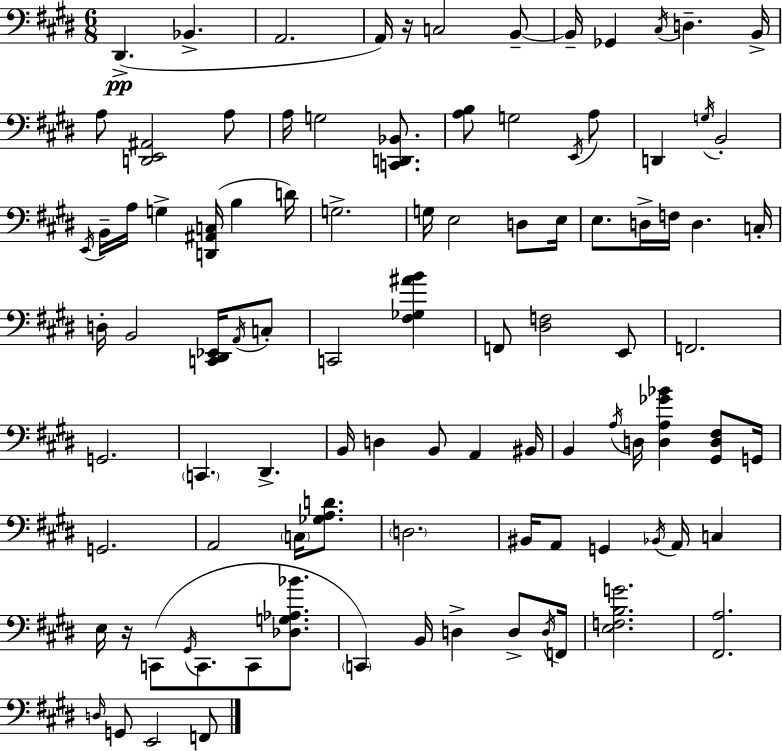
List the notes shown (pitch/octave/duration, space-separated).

D#2/q. Bb2/q. A2/h. A2/s R/s C3/h B2/e B2/s Gb2/q {C#3/s} D3/q. B2/s A3/e [D2,E2,A#2]/h A3/e A3/s G3/h [C2,D2,Bb2]/e. [A3,B3]/e G3/h {E2/s} A3/e D2/q {G3/s} B2/h {E2/s} B2/s A3/s G3/q [D2,A#2,C3]/s B3/q D4/s G3/h. G3/s E3/h D3/e E3/s E3/e. D3/s F3/s D3/q. C3/s D3/s B2/h [C2,D#2,Eb2]/s {A2/s} C3/e C2/h [F#3,Gb3,A#4,B4]/q F2/e [D#3,F3]/h E2/e F2/h. G2/h. C2/q. D#2/q. B2/s D3/q B2/e A2/q B#2/s B2/q {A3/s} D3/s [D3,A3,Gb4,Bb4]/q [G#2,D3,F#3]/e G2/s G2/h. A2/h C3/s [Gb3,A3,D4]/e. D3/h. B#2/s A2/e G2/q {Bb2/s} A2/s C3/q E3/s R/s C2/e {G#2/s} C2/e. C2/e [Db3,G3,Ab3,Bb4]/e. C2/q B2/s D3/q D3/e {D3/s} F2/s [E3,F3,B3,G4]/h. [F#2,A3]/h. {D3/s} G2/e E2/h F2/e